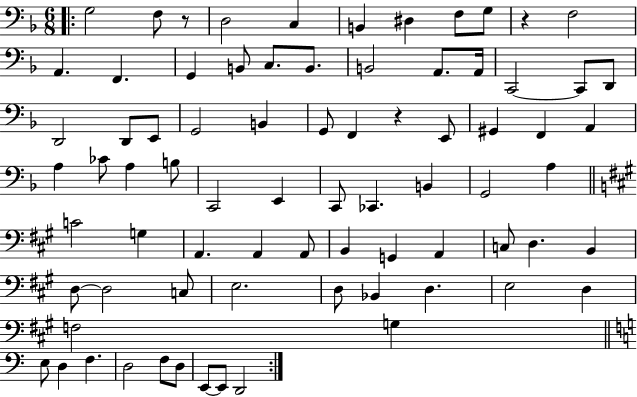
{
  \clef bass
  \numericTimeSignature
  \time 6/8
  \key f \major
  \repeat volta 2 { \bar ".|:" g2 f8 r8 | d2 c4 | b,4 dis4 f8 g8 | r4 f2 | \break a,4. f,4. | g,4 b,8 c8. b,8. | b,2 a,8. a,16 | c,2~ c,8 d,8 | \break d,2 d,8 e,8 | g,2 b,4 | g,8 f,4 r4 e,8 | gis,4 f,4 a,4 | \break a4 ces'8 a4 b8 | c,2 e,4 | c,8 ces,4. b,4 | g,2 a4 | \break \bar "||" \break \key a \major c'2 g4 | a,4. a,4 a,8 | b,4 g,4 a,4 | c8 d4. b,4 | \break d8~ d2 c8 | e2. | d8 bes,4 d4. | e2 d4 | \break f2 g4 | \bar "||" \break \key a \minor e8 d4 f4. | d2 f8 d8 | e,8~ e,8 d,2 | }
}